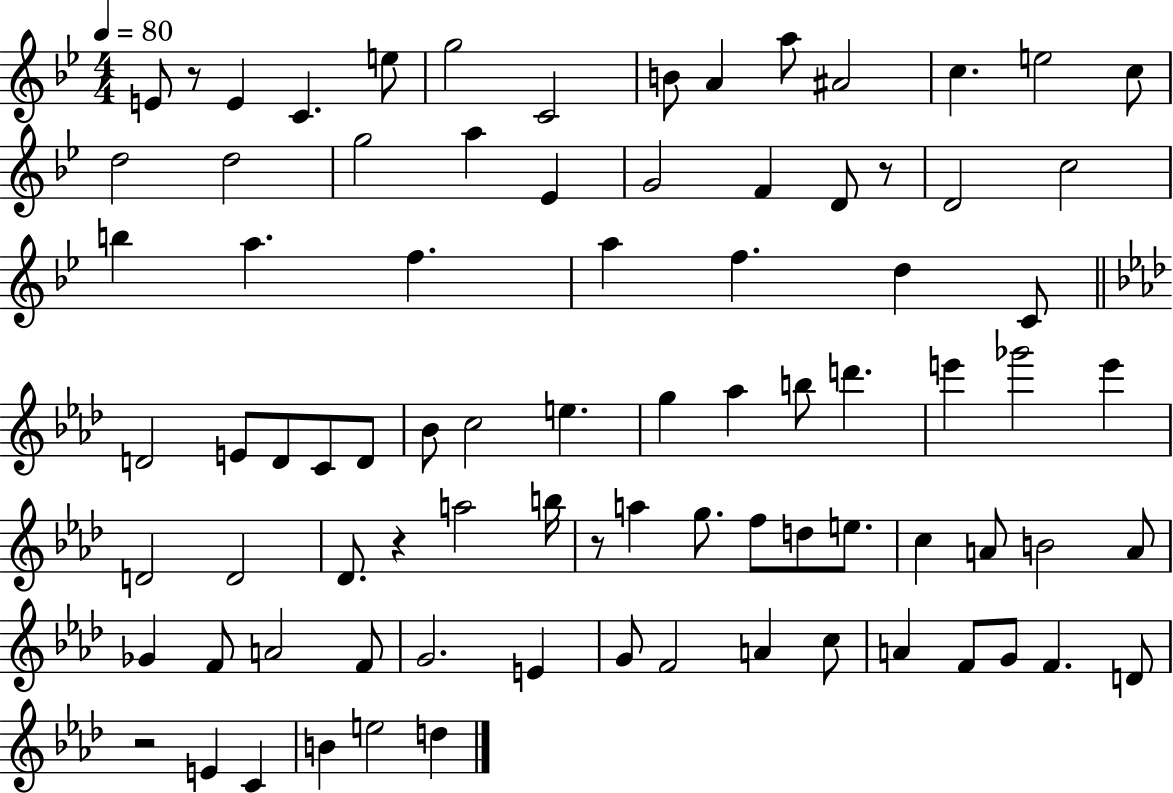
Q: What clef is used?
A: treble